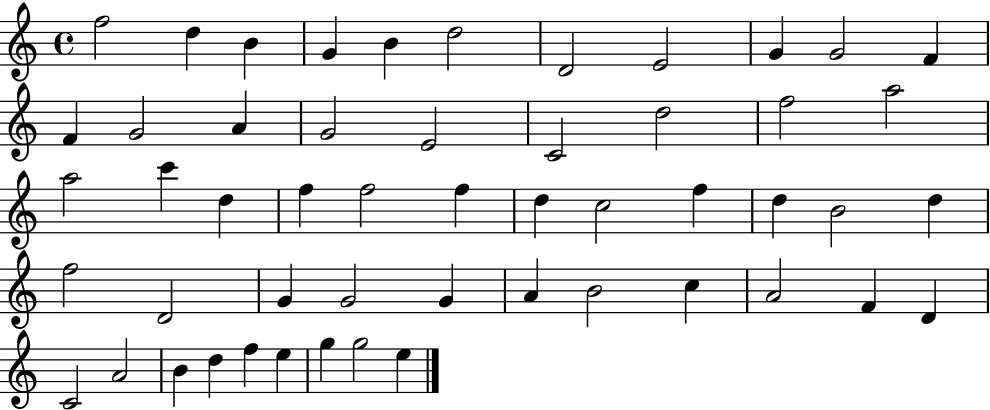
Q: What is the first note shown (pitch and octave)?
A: F5